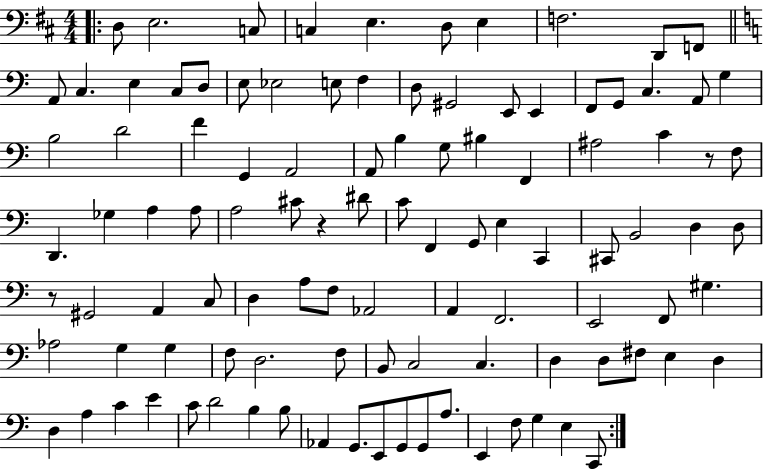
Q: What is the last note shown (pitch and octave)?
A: C2